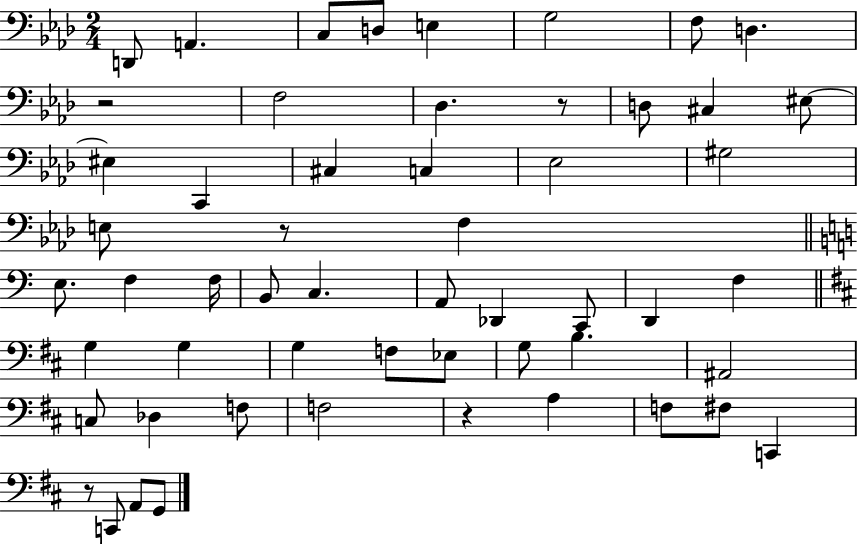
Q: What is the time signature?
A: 2/4